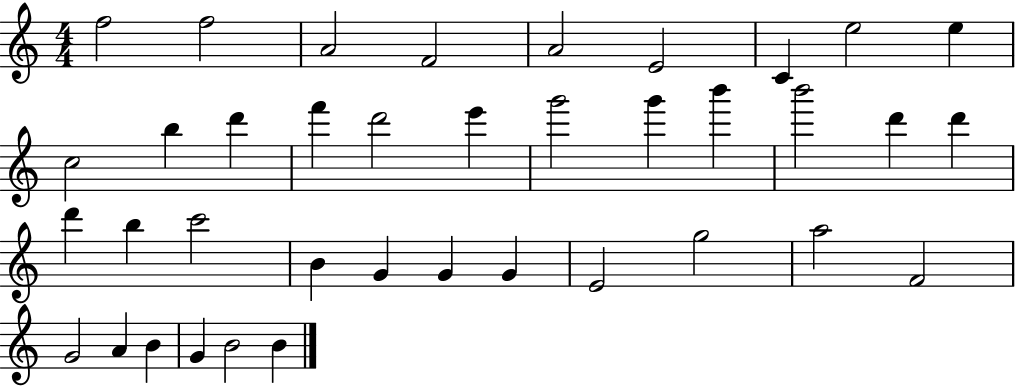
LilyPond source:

{
  \clef treble
  \numericTimeSignature
  \time 4/4
  \key c \major
  f''2 f''2 | a'2 f'2 | a'2 e'2 | c'4 e''2 e''4 | \break c''2 b''4 d'''4 | f'''4 d'''2 e'''4 | g'''2 g'''4 b'''4 | b'''2 d'''4 d'''4 | \break d'''4 b''4 c'''2 | b'4 g'4 g'4 g'4 | e'2 g''2 | a''2 f'2 | \break g'2 a'4 b'4 | g'4 b'2 b'4 | \bar "|."
}